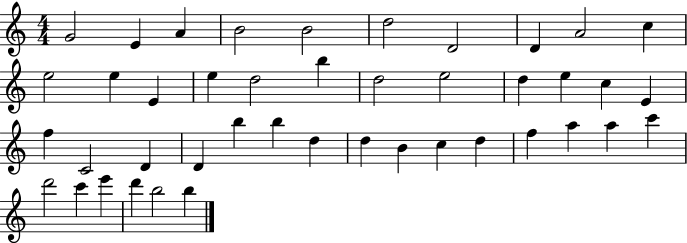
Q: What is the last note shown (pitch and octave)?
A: B5